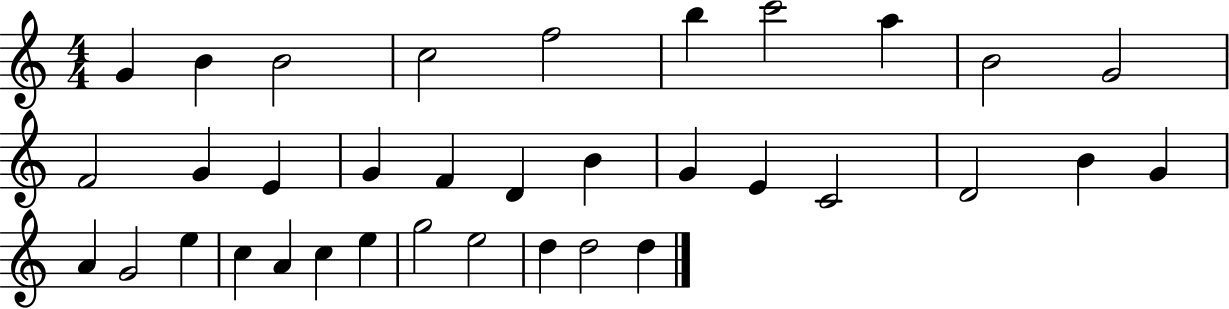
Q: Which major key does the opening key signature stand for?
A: C major